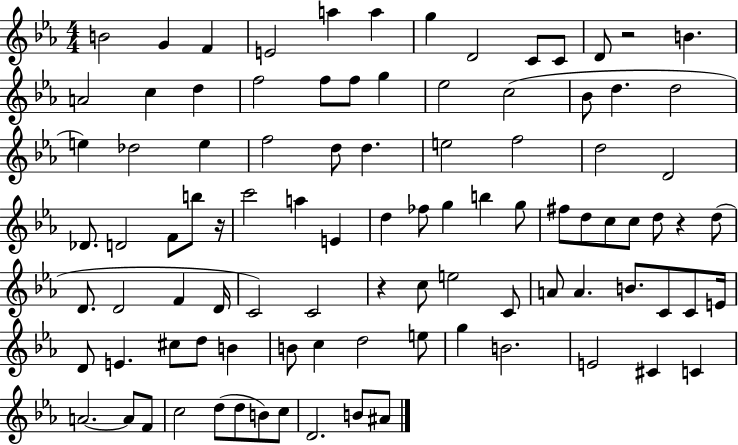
{
  \clef treble
  \numericTimeSignature
  \time 4/4
  \key ees \major
  b'2 g'4 f'4 | e'2 a''4 a''4 | g''4 d'2 c'8 c'8 | d'8 r2 b'4. | \break a'2 c''4 d''4 | f''2 f''8 f''8 g''4 | ees''2 c''2( | bes'8 d''4. d''2 | \break e''4) des''2 e''4 | f''2 d''8 d''4. | e''2 f''2 | d''2 d'2 | \break des'8. d'2 f'8 b''8 r16 | c'''2 a''4 e'4 | d''4 fes''8 g''4 b''4 g''8 | fis''8 d''8 c''8 c''8 d''8 r4 d''8( | \break d'8. d'2 f'4 d'16 | c'2) c'2 | r4 c''8 e''2 c'8 | a'8 a'4. b'8. c'8 c'8 e'16 | \break d'8 e'4. cis''8 d''8 b'4 | b'8 c''4 d''2 e''8 | g''4 b'2. | e'2 cis'4 c'4 | \break a'2.~ a'8 f'8 | c''2 d''8( d''8 b'8) c''8 | d'2. b'8 ais'8 | \bar "|."
}